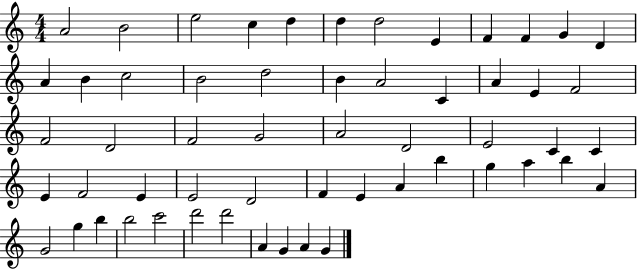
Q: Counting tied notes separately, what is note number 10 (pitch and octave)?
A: F4